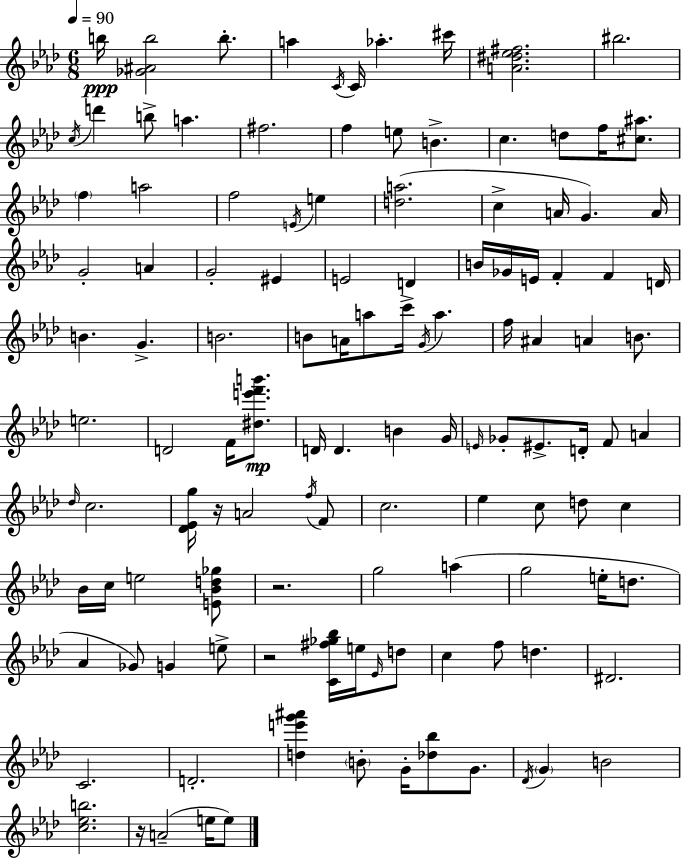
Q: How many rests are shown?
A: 4